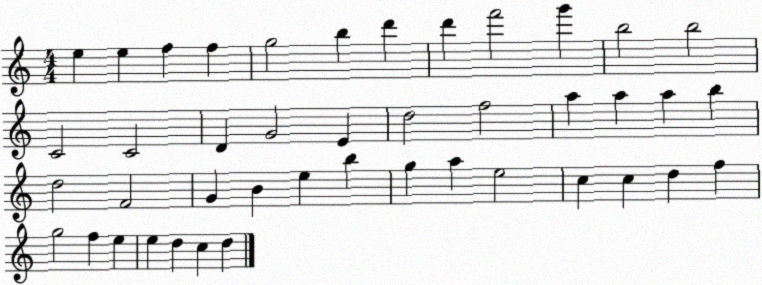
X:1
T:
M:4/4
L:1/8
K:C
e2 e2 f2 f2 | g4 b2 d'2 | d'2 f'4 g'2 | b4 b4 |
C4 C4 | D2 G4 E2 | d4 f4 | a2 a2 a2 b2 |
d4 F4 | G2 B2 e2 b2 | g2 a2 e4 | c2 c2 d2 f2 |
g4 f2 e2 | e2 d2 c2 d2 |]